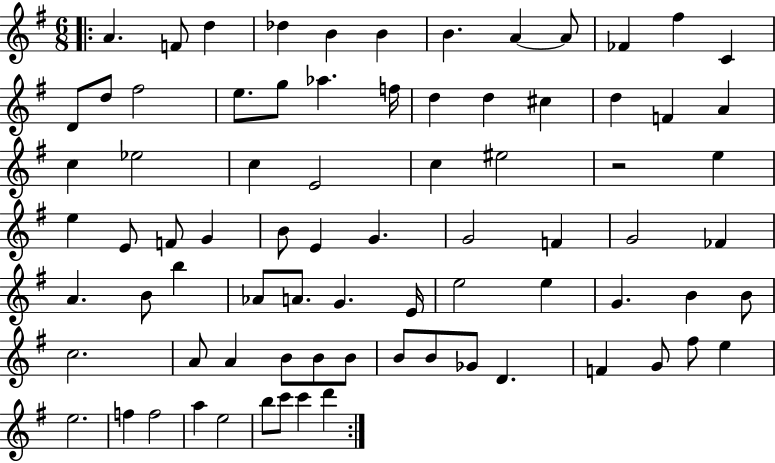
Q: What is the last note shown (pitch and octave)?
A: D6